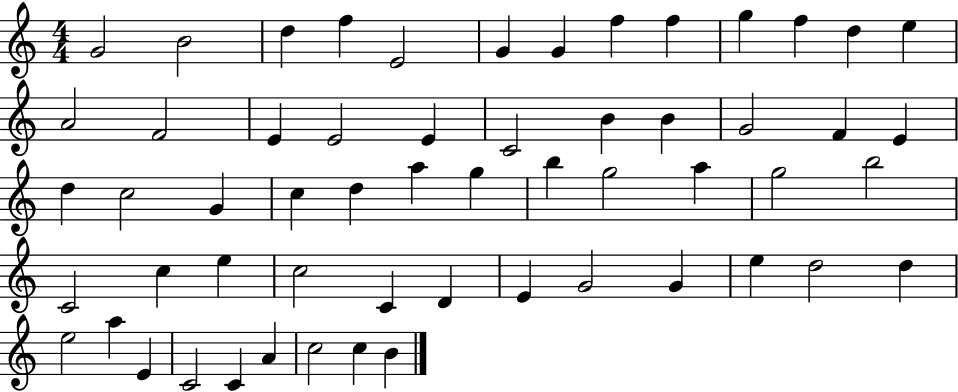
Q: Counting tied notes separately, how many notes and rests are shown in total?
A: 57